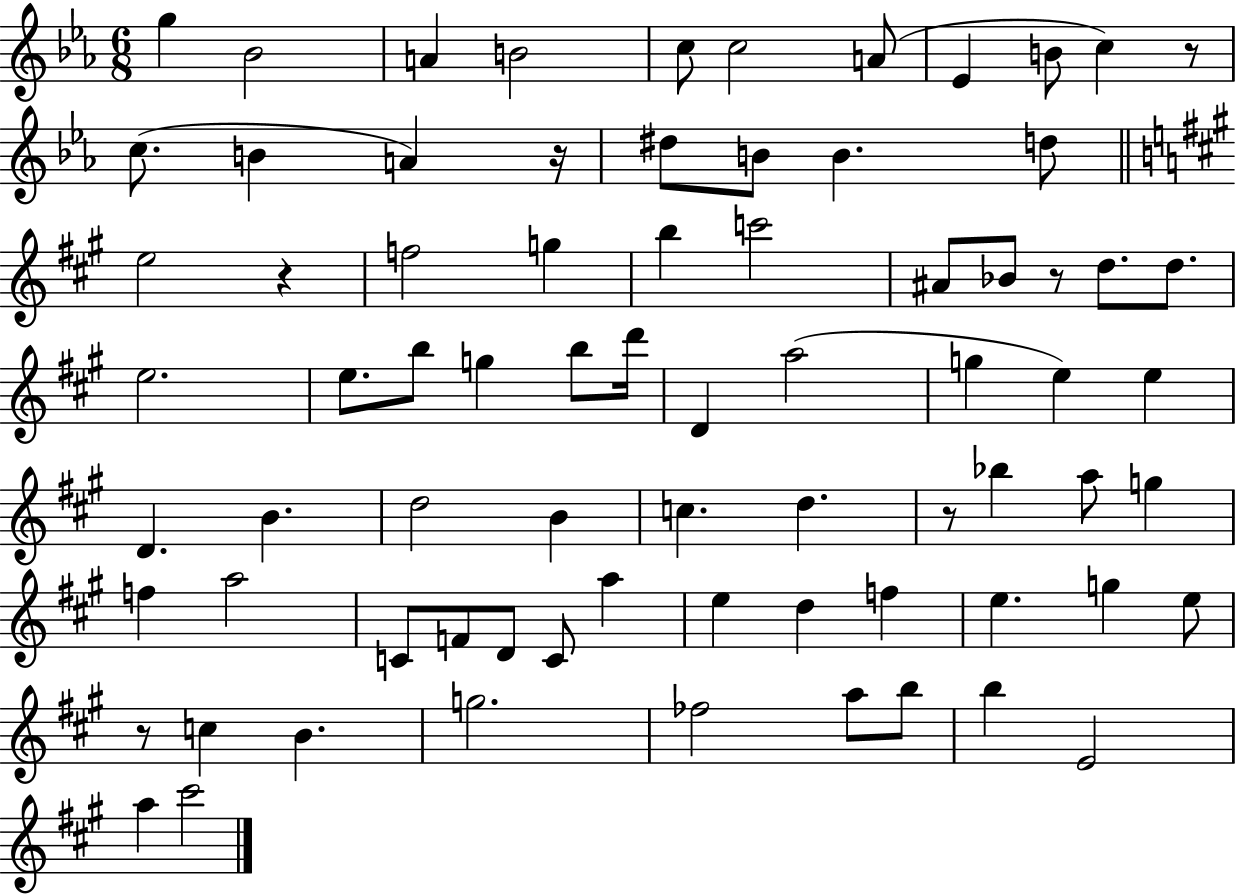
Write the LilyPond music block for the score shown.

{
  \clef treble
  \numericTimeSignature
  \time 6/8
  \key ees \major
  g''4 bes'2 | a'4 b'2 | c''8 c''2 a'8( | ees'4 b'8 c''4) r8 | \break c''8.( b'4 a'4) r16 | dis''8 b'8 b'4. d''8 | \bar "||" \break \key a \major e''2 r4 | f''2 g''4 | b''4 c'''2 | ais'8 bes'8 r8 d''8. d''8. | \break e''2. | e''8. b''8 g''4 b''8 d'''16 | d'4 a''2( | g''4 e''4) e''4 | \break d'4. b'4. | d''2 b'4 | c''4. d''4. | r8 bes''4 a''8 g''4 | \break f''4 a''2 | c'8 f'8 d'8 c'8 a''4 | e''4 d''4 f''4 | e''4. g''4 e''8 | \break r8 c''4 b'4. | g''2. | fes''2 a''8 b''8 | b''4 e'2 | \break a''4 cis'''2 | \bar "|."
}